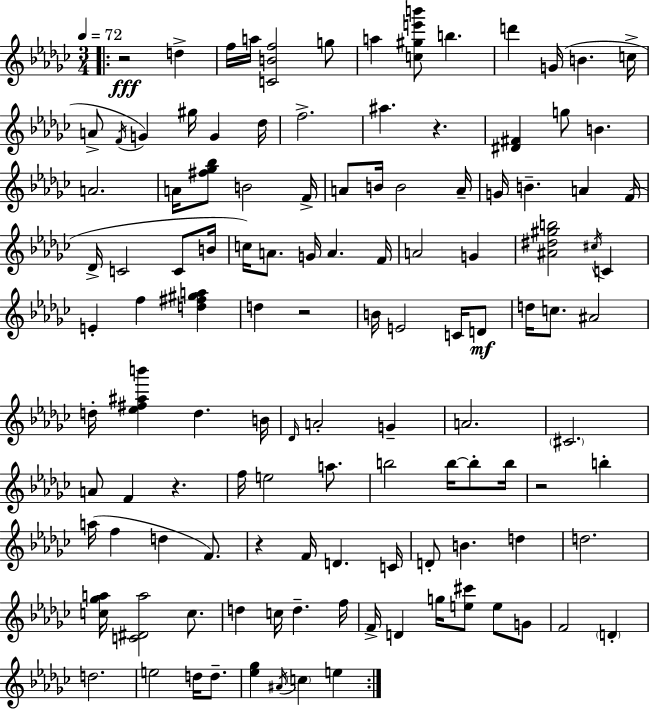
{
  \clef treble
  \numericTimeSignature
  \time 3/4
  \key ees \minor
  \tempo 4 = 72
  \repeat volta 2 { \bar ".|:" r2\fff d''4-> | f''16 a''16 <c' b' f''>2 g''8 | a''4 <c'' gis'' e''' b'''>8 b''4. | d'''4 g'16( b'4. c''16-> | \break a'8-> \acciaccatura { f'16 } g'4) gis''16 g'4 des''16 | f''2.-> | ais''4. r4. | <dis' fis'>4 g''8 b'4. | \break a'2. | a'16 <fis'' ges'' bes''>8 b'2 f'16-> | a'8 b'16 b'2 a'16-- | g'16 b'4.-- a'4 f'16( | \break des'16-> c'2 c'8 b'16 | c''16) a'8. g'16 a'4. f'16 | a'2 g'4 | <ais' dis'' gis'' b''>2 \acciaccatura { cis''16 } c'4 | \break e'4-. f''4 <d'' fis'' gis'' a''>4 | d''4 r2 | b'16 e'2 c'16 d'8\mf | d''16 c''8. ais'2 | \break d''16-. <ees'' fis'' ais'' b'''>4 d''4. b'16 | \grace { des'16 } a'2-. g'4-- | a'2. | \parenthesize cis'2. | \break a'8 f'4 r4. | f''16 e''2 a''8. | b''2 b''16~ b''8-. b''16 | r2 b''4-. | \break a''16( f''4 d''4 f'8.) | r4 f'16 d'4. c'16 | d'8-. b'4. d''4 | d''2. | \break <c'' ges'' a''>16 <c' dis' a''>2 c''8. | d''4 c''16 d''4.-- f''16 | f'16-> d'4 g''16 <e'' cis'''>8 e''8 g'8 | f'2 \parenthesize d'4-. | \break d''2. | e''2 d''16 d''8.-- | <ees'' ges''>4 \acciaccatura { ais'16 } \parenthesize c''4 e''4 | }
}